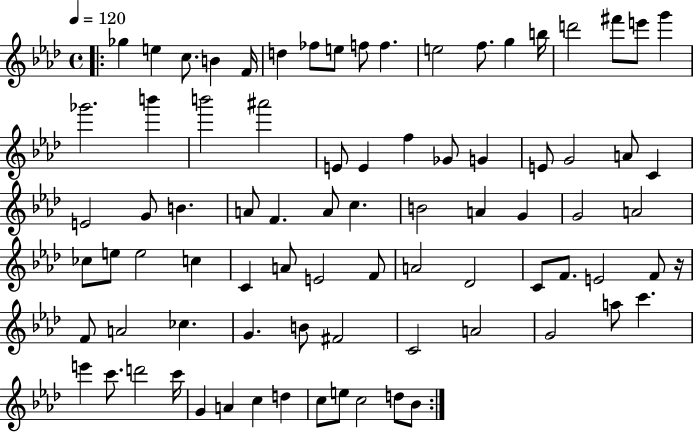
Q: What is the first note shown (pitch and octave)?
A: Gb5